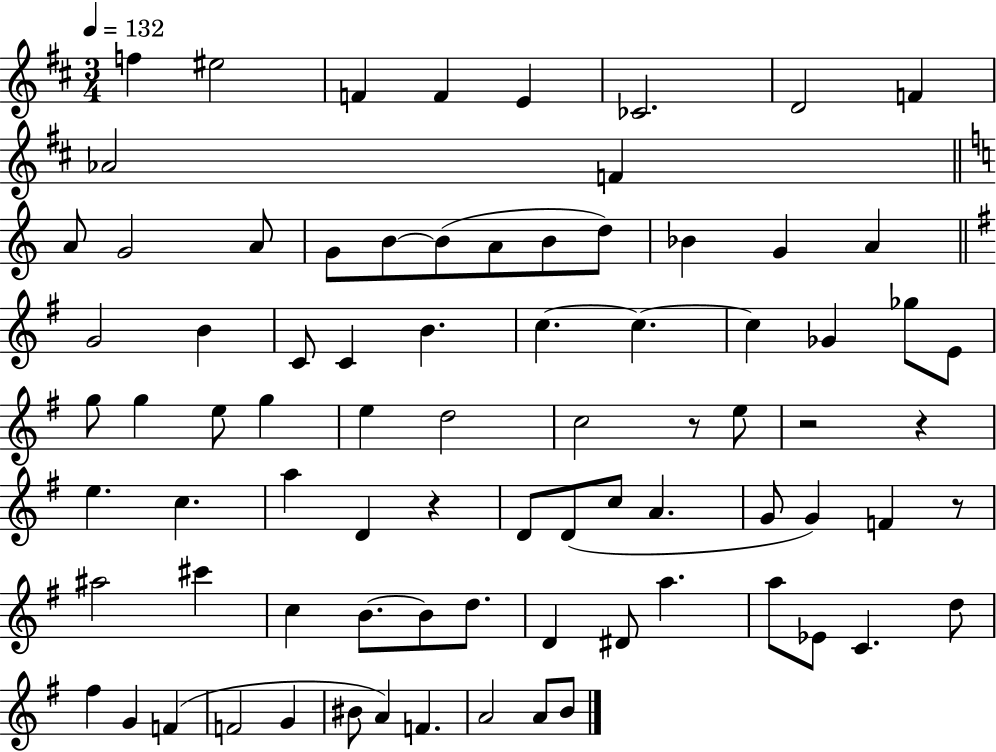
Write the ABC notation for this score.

X:1
T:
M:3/4
L:1/8
Q:1/4=132
K:D
=f2 ^e4 | =F2 =F2 E2 | _C6 | D4 =F2 |
_A4 =F2 ||
K:C
A G4 A | G B- (B A B d) | _B2 G2 A2 ||
K:G
G4 B2 | C C2 B3 | c3- c3- | c2 _G2 _g E |
g g2 e g2 | e2 d4 | c4 z e | z4 z2 |
e3 c3 | a2 D2 z2 | D (D c A3 | G G2) =F2 z |
^a4 ^c'2 | c2 B3/2- B d3/2 | D2 ^D a3 | a _E C3 d |
f2 G2 (=F2 | =F4 G2 | ^B A2) =F3 | A4 A B |]